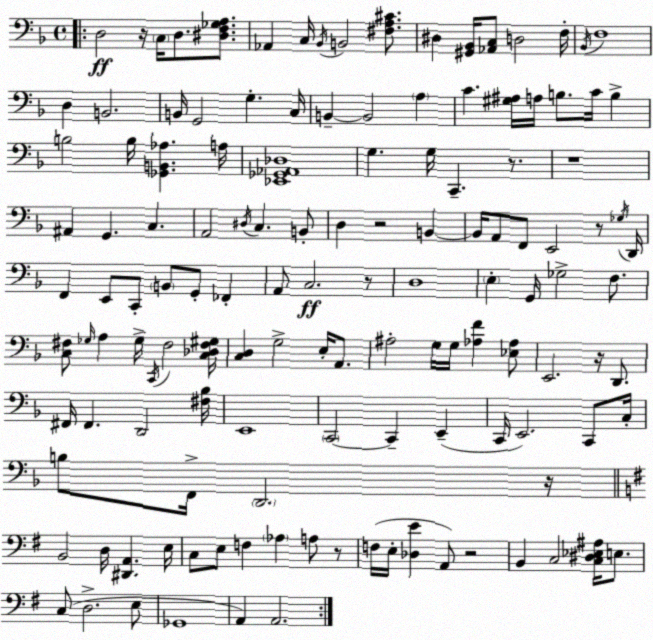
X:1
T:
M:C
L:1/8
K:Dm clef=bass
|: !ff!D,4 z/2 C,/2 D,3/2 [^D,F,_G,A,]3/2 | _A,,2 C,/2 {/B,,/2} =B,,4 [^F,=A,^C]3/2 | ^D,2 [^G,,B,,]/2 [_A,,C,] =D,4 .F,/2 | {/B,,/2} F,8 |
D,2 =B,,6 | =B,,/2 G,,4 .G,3 C,/2 | !tenuto!=B,,2- =B,,4 A,2 | C3 [^G,^A,]/2 =A,/2 =B,3/2 C/2 !accent!=B,2 |
=B,4 =B,/2 [_G,,=B,,_A,]3 =A,/2 | [_E,,_G,,_A,,_D,]8 | G,3 G,/2 !tenuto!C,,3 z3/2 | z8 |
^A,,2 G,,3 C,3 | A,,4 {/^D,/2} C,3 .=B,, | D,2 z4 =B,,2- | =B,,/2 A,, F,, E,,4 z {/_G,/2} D,,/2 |
F,,2 E,, .C,, =B,, .G,, ._F,,2 | A,, !ff!C,6 z | D,8 | .E,2 G,,/2 !accent!_G,4 F,3/2 |
[C,^F,] {_G,/2} A,2 !accent!_G,/2 {/C,,/2} ^F,4 [C,_D,^F,^G,]/2 | [C,D,]2 !accent!G,4 .E,/2 A,,3/2 | .^A,4 G,/2 G,/2 [_A,F]2 [_E,_A,] | E,,6 z/2 D,,3/2 |
^F,,/2 ^F,,3 D,,4 [^F,B,]/2 | E,,8 | C,,4- !tenuto!C,,2 (!tenuto!E,,2 | C,,/2 E,,6) C,, .C,/2 |
=B, !accent!F,,/2 D,,6 z/2 ||
K:Em clef=bass
B,,4 D,/2 [^D,,A,,]3 E,/2 | C, E, =F,2 _A,2 =A, z | (=F,/2 .E,/2 [_D,E]2 A,,) z4 | B,,2 C,4 [C,^D,_E,^A,]/2 =E,3/2 |
(C, !accent!D,6 E, | _G,,8 | A,,2) A,,6 :|